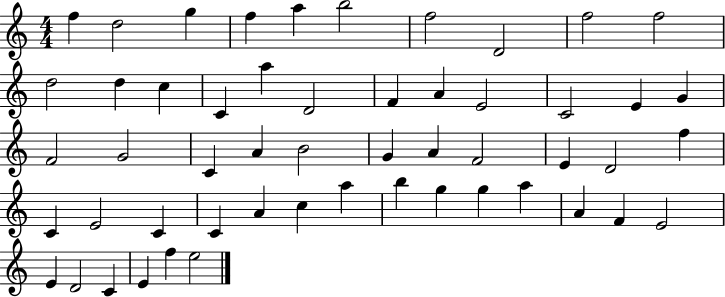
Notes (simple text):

F5/q D5/h G5/q F5/q A5/q B5/h F5/h D4/h F5/h F5/h D5/h D5/q C5/q C4/q A5/q D4/h F4/q A4/q E4/h C4/h E4/q G4/q F4/h G4/h C4/q A4/q B4/h G4/q A4/q F4/h E4/q D4/h F5/q C4/q E4/h C4/q C4/q A4/q C5/q A5/q B5/q G5/q G5/q A5/q A4/q F4/q E4/h E4/q D4/h C4/q E4/q F5/q E5/h